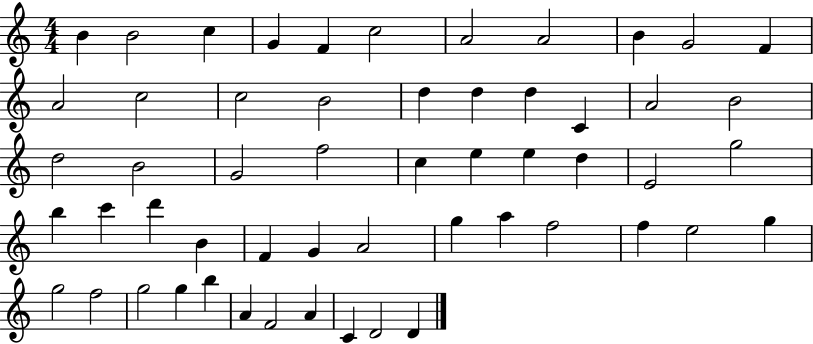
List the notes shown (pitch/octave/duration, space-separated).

B4/q B4/h C5/q G4/q F4/q C5/h A4/h A4/h B4/q G4/h F4/q A4/h C5/h C5/h B4/h D5/q D5/q D5/q C4/q A4/h B4/h D5/h B4/h G4/h F5/h C5/q E5/q E5/q D5/q E4/h G5/h B5/q C6/q D6/q B4/q F4/q G4/q A4/h G5/q A5/q F5/h F5/q E5/h G5/q G5/h F5/h G5/h G5/q B5/q A4/q F4/h A4/q C4/q D4/h D4/q